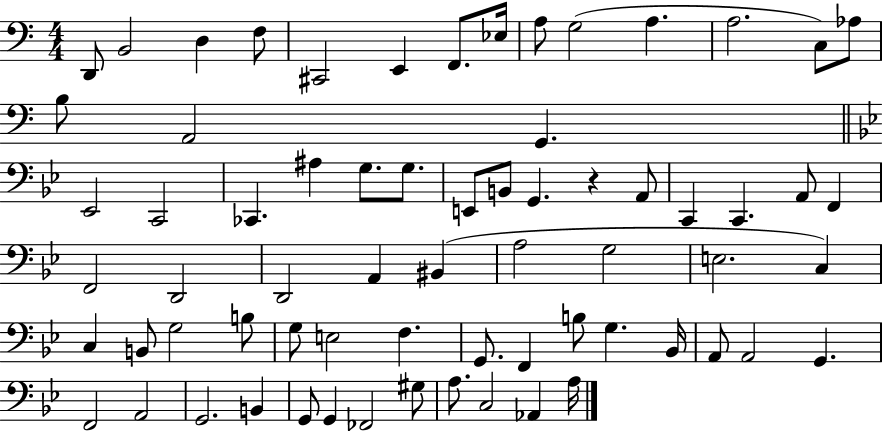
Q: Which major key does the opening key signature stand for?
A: C major